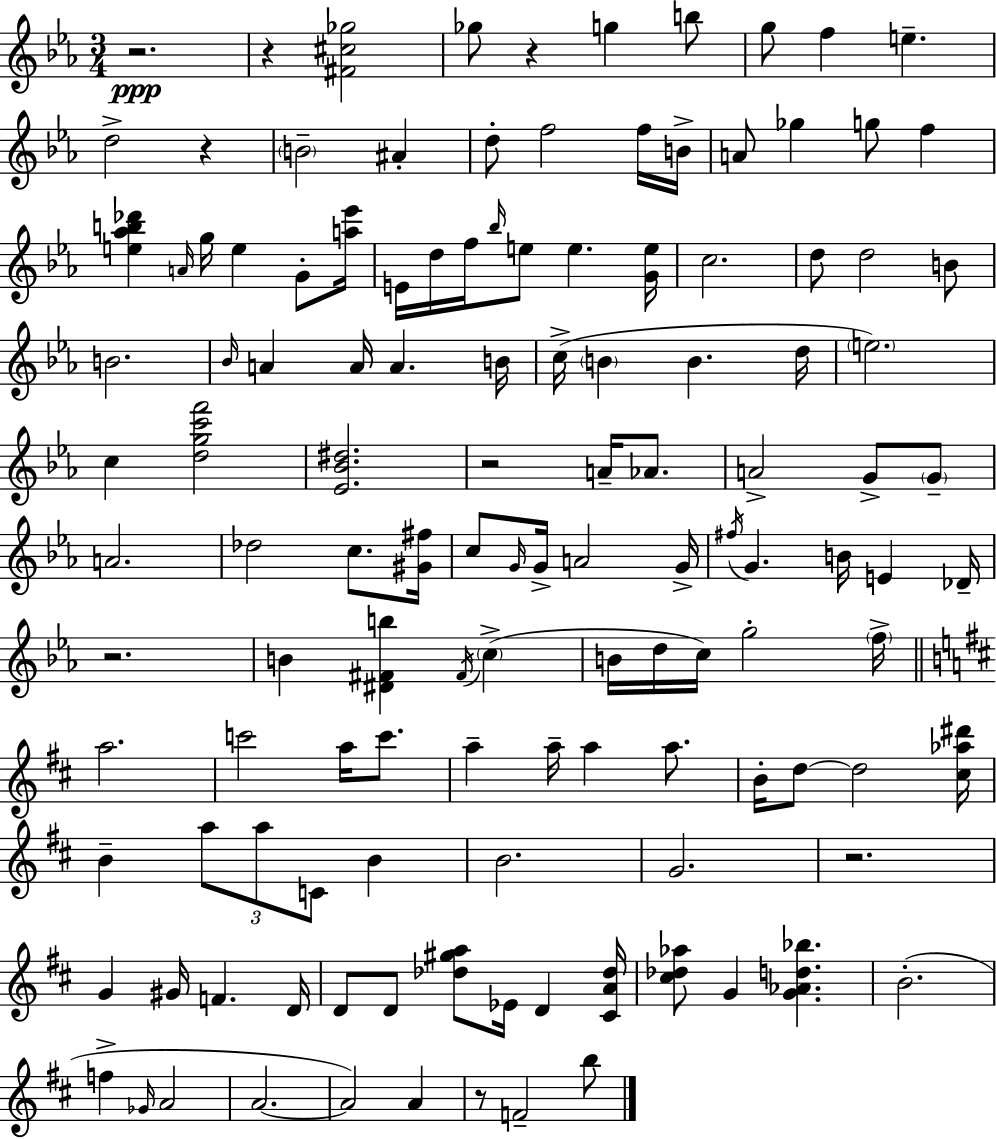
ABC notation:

X:1
T:
M:3/4
L:1/8
K:Eb
!ppp!z6 | z2 [^F^c_g]4 | _g z2 =g2 =b | g f2 !tenuto!=e3 |
!accent!d4 z2 | !tenuto!=B4 .^A2 | .d f4 f/2 !accent!=B/2 | =A _g2 =g f2 |
[=ea=b_d']2 {=A/2} g/2 =e2 .G [=a_e']/2 | =E/2 d/2 f/2 {b/2} =e =e3 [G=e]/2 | c6 | d d4 =B |
=B6 | {B/2} =A2 =A/2 =A3 =B/2 | (!accent!c/2 =B2 =B3 d/2 | =e6) |
c2 [dgc'f']4 | [EB^d]6 | z4 !tenuto!=A/2 _A3/2 | !accent!=A4 !accent!G !tenuto!G |
=A6 | _d4 c3/2 [^G^f]/2 | c {G/2} !accent!G/2 =A4 !accent!G/2 | {/^f/2} G3 =B/2 =E2 !tenuto!_D/2 |
z6 | =B2 [^D^F=b]2 {/^F/2} (!accent!c2 | =B/2 d/2 c/2) .g4 !accent!f/2 ||
K:D
a6 | =c'4 a/2 =c'3/2 | !tenuto!a2 !tenuto!a/2 a2 a3/2 | .B/2 d- d4 [c_a^d']/2 |
!tenuto!B2 (3a a =C B2 | B6 | G6 | z6 |
G2 ^G/2 =F3 D/2 | D D [_d^ga] _E/2 =D2 [CA_d]/2 | [c_d_a] G2 [G_A=d_b]3 | (.B6 |
!accent!=f2 {_G/2} A4 | A6- | A4) A2 | z !tenuto!=F4 b |]